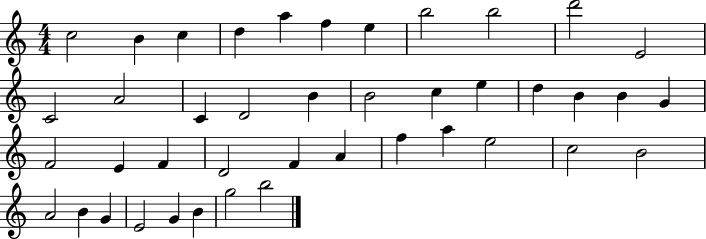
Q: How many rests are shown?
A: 0